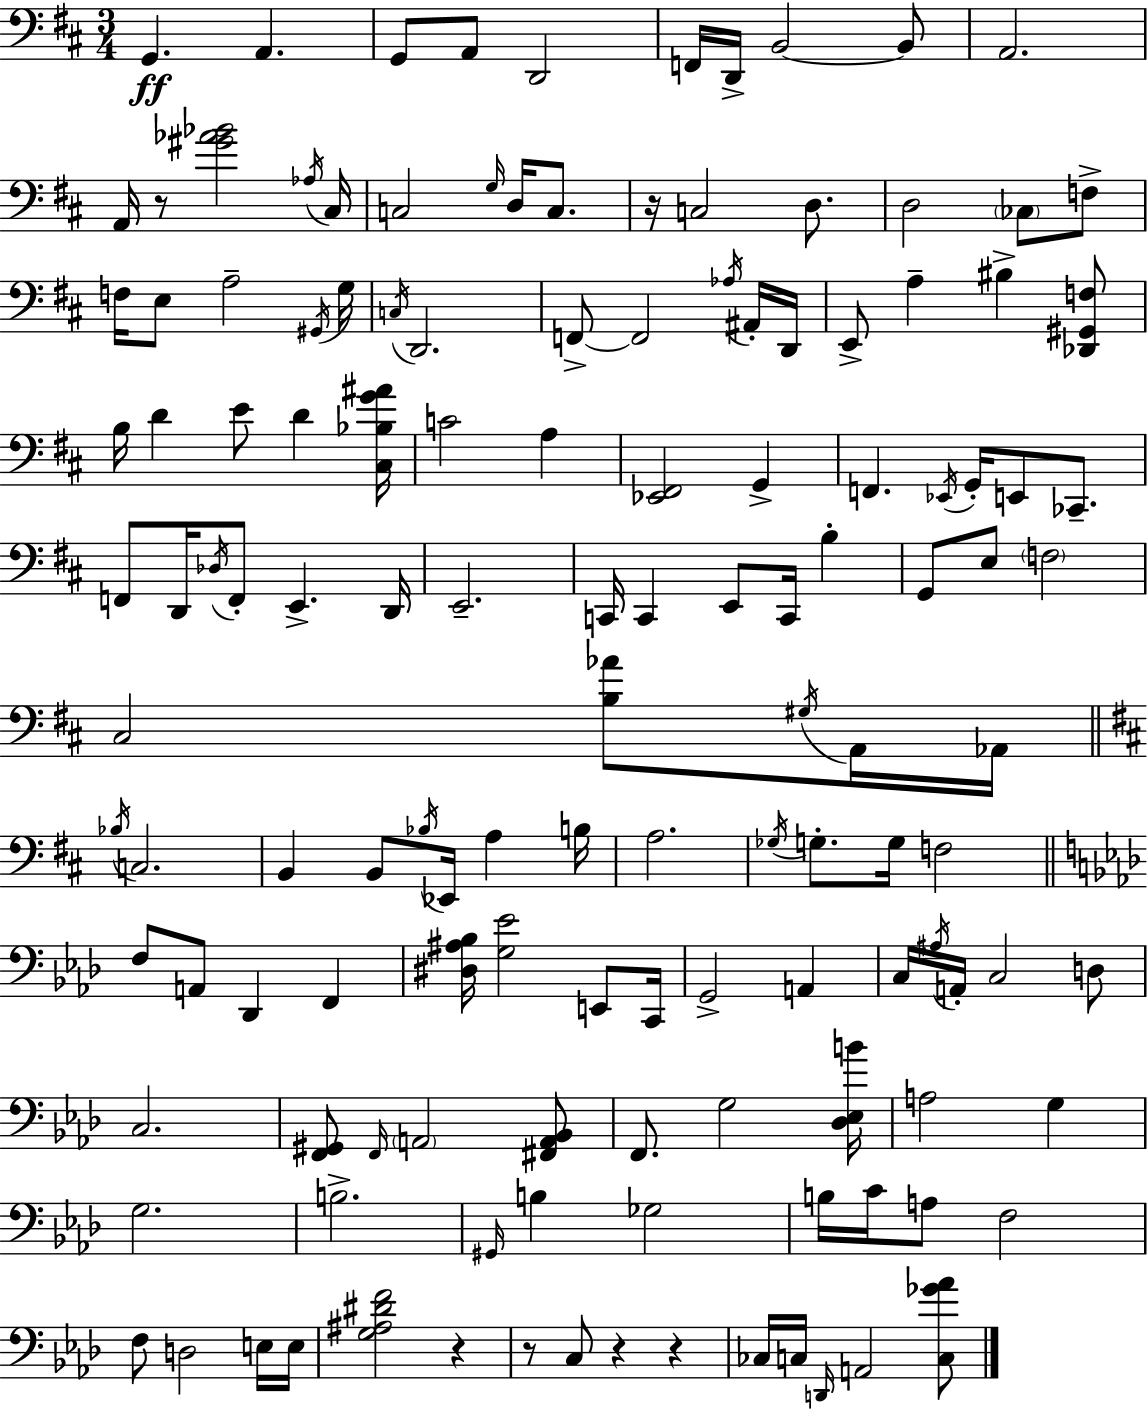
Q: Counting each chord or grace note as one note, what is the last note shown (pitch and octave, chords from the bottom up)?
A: [C3,Gb4,Ab4]